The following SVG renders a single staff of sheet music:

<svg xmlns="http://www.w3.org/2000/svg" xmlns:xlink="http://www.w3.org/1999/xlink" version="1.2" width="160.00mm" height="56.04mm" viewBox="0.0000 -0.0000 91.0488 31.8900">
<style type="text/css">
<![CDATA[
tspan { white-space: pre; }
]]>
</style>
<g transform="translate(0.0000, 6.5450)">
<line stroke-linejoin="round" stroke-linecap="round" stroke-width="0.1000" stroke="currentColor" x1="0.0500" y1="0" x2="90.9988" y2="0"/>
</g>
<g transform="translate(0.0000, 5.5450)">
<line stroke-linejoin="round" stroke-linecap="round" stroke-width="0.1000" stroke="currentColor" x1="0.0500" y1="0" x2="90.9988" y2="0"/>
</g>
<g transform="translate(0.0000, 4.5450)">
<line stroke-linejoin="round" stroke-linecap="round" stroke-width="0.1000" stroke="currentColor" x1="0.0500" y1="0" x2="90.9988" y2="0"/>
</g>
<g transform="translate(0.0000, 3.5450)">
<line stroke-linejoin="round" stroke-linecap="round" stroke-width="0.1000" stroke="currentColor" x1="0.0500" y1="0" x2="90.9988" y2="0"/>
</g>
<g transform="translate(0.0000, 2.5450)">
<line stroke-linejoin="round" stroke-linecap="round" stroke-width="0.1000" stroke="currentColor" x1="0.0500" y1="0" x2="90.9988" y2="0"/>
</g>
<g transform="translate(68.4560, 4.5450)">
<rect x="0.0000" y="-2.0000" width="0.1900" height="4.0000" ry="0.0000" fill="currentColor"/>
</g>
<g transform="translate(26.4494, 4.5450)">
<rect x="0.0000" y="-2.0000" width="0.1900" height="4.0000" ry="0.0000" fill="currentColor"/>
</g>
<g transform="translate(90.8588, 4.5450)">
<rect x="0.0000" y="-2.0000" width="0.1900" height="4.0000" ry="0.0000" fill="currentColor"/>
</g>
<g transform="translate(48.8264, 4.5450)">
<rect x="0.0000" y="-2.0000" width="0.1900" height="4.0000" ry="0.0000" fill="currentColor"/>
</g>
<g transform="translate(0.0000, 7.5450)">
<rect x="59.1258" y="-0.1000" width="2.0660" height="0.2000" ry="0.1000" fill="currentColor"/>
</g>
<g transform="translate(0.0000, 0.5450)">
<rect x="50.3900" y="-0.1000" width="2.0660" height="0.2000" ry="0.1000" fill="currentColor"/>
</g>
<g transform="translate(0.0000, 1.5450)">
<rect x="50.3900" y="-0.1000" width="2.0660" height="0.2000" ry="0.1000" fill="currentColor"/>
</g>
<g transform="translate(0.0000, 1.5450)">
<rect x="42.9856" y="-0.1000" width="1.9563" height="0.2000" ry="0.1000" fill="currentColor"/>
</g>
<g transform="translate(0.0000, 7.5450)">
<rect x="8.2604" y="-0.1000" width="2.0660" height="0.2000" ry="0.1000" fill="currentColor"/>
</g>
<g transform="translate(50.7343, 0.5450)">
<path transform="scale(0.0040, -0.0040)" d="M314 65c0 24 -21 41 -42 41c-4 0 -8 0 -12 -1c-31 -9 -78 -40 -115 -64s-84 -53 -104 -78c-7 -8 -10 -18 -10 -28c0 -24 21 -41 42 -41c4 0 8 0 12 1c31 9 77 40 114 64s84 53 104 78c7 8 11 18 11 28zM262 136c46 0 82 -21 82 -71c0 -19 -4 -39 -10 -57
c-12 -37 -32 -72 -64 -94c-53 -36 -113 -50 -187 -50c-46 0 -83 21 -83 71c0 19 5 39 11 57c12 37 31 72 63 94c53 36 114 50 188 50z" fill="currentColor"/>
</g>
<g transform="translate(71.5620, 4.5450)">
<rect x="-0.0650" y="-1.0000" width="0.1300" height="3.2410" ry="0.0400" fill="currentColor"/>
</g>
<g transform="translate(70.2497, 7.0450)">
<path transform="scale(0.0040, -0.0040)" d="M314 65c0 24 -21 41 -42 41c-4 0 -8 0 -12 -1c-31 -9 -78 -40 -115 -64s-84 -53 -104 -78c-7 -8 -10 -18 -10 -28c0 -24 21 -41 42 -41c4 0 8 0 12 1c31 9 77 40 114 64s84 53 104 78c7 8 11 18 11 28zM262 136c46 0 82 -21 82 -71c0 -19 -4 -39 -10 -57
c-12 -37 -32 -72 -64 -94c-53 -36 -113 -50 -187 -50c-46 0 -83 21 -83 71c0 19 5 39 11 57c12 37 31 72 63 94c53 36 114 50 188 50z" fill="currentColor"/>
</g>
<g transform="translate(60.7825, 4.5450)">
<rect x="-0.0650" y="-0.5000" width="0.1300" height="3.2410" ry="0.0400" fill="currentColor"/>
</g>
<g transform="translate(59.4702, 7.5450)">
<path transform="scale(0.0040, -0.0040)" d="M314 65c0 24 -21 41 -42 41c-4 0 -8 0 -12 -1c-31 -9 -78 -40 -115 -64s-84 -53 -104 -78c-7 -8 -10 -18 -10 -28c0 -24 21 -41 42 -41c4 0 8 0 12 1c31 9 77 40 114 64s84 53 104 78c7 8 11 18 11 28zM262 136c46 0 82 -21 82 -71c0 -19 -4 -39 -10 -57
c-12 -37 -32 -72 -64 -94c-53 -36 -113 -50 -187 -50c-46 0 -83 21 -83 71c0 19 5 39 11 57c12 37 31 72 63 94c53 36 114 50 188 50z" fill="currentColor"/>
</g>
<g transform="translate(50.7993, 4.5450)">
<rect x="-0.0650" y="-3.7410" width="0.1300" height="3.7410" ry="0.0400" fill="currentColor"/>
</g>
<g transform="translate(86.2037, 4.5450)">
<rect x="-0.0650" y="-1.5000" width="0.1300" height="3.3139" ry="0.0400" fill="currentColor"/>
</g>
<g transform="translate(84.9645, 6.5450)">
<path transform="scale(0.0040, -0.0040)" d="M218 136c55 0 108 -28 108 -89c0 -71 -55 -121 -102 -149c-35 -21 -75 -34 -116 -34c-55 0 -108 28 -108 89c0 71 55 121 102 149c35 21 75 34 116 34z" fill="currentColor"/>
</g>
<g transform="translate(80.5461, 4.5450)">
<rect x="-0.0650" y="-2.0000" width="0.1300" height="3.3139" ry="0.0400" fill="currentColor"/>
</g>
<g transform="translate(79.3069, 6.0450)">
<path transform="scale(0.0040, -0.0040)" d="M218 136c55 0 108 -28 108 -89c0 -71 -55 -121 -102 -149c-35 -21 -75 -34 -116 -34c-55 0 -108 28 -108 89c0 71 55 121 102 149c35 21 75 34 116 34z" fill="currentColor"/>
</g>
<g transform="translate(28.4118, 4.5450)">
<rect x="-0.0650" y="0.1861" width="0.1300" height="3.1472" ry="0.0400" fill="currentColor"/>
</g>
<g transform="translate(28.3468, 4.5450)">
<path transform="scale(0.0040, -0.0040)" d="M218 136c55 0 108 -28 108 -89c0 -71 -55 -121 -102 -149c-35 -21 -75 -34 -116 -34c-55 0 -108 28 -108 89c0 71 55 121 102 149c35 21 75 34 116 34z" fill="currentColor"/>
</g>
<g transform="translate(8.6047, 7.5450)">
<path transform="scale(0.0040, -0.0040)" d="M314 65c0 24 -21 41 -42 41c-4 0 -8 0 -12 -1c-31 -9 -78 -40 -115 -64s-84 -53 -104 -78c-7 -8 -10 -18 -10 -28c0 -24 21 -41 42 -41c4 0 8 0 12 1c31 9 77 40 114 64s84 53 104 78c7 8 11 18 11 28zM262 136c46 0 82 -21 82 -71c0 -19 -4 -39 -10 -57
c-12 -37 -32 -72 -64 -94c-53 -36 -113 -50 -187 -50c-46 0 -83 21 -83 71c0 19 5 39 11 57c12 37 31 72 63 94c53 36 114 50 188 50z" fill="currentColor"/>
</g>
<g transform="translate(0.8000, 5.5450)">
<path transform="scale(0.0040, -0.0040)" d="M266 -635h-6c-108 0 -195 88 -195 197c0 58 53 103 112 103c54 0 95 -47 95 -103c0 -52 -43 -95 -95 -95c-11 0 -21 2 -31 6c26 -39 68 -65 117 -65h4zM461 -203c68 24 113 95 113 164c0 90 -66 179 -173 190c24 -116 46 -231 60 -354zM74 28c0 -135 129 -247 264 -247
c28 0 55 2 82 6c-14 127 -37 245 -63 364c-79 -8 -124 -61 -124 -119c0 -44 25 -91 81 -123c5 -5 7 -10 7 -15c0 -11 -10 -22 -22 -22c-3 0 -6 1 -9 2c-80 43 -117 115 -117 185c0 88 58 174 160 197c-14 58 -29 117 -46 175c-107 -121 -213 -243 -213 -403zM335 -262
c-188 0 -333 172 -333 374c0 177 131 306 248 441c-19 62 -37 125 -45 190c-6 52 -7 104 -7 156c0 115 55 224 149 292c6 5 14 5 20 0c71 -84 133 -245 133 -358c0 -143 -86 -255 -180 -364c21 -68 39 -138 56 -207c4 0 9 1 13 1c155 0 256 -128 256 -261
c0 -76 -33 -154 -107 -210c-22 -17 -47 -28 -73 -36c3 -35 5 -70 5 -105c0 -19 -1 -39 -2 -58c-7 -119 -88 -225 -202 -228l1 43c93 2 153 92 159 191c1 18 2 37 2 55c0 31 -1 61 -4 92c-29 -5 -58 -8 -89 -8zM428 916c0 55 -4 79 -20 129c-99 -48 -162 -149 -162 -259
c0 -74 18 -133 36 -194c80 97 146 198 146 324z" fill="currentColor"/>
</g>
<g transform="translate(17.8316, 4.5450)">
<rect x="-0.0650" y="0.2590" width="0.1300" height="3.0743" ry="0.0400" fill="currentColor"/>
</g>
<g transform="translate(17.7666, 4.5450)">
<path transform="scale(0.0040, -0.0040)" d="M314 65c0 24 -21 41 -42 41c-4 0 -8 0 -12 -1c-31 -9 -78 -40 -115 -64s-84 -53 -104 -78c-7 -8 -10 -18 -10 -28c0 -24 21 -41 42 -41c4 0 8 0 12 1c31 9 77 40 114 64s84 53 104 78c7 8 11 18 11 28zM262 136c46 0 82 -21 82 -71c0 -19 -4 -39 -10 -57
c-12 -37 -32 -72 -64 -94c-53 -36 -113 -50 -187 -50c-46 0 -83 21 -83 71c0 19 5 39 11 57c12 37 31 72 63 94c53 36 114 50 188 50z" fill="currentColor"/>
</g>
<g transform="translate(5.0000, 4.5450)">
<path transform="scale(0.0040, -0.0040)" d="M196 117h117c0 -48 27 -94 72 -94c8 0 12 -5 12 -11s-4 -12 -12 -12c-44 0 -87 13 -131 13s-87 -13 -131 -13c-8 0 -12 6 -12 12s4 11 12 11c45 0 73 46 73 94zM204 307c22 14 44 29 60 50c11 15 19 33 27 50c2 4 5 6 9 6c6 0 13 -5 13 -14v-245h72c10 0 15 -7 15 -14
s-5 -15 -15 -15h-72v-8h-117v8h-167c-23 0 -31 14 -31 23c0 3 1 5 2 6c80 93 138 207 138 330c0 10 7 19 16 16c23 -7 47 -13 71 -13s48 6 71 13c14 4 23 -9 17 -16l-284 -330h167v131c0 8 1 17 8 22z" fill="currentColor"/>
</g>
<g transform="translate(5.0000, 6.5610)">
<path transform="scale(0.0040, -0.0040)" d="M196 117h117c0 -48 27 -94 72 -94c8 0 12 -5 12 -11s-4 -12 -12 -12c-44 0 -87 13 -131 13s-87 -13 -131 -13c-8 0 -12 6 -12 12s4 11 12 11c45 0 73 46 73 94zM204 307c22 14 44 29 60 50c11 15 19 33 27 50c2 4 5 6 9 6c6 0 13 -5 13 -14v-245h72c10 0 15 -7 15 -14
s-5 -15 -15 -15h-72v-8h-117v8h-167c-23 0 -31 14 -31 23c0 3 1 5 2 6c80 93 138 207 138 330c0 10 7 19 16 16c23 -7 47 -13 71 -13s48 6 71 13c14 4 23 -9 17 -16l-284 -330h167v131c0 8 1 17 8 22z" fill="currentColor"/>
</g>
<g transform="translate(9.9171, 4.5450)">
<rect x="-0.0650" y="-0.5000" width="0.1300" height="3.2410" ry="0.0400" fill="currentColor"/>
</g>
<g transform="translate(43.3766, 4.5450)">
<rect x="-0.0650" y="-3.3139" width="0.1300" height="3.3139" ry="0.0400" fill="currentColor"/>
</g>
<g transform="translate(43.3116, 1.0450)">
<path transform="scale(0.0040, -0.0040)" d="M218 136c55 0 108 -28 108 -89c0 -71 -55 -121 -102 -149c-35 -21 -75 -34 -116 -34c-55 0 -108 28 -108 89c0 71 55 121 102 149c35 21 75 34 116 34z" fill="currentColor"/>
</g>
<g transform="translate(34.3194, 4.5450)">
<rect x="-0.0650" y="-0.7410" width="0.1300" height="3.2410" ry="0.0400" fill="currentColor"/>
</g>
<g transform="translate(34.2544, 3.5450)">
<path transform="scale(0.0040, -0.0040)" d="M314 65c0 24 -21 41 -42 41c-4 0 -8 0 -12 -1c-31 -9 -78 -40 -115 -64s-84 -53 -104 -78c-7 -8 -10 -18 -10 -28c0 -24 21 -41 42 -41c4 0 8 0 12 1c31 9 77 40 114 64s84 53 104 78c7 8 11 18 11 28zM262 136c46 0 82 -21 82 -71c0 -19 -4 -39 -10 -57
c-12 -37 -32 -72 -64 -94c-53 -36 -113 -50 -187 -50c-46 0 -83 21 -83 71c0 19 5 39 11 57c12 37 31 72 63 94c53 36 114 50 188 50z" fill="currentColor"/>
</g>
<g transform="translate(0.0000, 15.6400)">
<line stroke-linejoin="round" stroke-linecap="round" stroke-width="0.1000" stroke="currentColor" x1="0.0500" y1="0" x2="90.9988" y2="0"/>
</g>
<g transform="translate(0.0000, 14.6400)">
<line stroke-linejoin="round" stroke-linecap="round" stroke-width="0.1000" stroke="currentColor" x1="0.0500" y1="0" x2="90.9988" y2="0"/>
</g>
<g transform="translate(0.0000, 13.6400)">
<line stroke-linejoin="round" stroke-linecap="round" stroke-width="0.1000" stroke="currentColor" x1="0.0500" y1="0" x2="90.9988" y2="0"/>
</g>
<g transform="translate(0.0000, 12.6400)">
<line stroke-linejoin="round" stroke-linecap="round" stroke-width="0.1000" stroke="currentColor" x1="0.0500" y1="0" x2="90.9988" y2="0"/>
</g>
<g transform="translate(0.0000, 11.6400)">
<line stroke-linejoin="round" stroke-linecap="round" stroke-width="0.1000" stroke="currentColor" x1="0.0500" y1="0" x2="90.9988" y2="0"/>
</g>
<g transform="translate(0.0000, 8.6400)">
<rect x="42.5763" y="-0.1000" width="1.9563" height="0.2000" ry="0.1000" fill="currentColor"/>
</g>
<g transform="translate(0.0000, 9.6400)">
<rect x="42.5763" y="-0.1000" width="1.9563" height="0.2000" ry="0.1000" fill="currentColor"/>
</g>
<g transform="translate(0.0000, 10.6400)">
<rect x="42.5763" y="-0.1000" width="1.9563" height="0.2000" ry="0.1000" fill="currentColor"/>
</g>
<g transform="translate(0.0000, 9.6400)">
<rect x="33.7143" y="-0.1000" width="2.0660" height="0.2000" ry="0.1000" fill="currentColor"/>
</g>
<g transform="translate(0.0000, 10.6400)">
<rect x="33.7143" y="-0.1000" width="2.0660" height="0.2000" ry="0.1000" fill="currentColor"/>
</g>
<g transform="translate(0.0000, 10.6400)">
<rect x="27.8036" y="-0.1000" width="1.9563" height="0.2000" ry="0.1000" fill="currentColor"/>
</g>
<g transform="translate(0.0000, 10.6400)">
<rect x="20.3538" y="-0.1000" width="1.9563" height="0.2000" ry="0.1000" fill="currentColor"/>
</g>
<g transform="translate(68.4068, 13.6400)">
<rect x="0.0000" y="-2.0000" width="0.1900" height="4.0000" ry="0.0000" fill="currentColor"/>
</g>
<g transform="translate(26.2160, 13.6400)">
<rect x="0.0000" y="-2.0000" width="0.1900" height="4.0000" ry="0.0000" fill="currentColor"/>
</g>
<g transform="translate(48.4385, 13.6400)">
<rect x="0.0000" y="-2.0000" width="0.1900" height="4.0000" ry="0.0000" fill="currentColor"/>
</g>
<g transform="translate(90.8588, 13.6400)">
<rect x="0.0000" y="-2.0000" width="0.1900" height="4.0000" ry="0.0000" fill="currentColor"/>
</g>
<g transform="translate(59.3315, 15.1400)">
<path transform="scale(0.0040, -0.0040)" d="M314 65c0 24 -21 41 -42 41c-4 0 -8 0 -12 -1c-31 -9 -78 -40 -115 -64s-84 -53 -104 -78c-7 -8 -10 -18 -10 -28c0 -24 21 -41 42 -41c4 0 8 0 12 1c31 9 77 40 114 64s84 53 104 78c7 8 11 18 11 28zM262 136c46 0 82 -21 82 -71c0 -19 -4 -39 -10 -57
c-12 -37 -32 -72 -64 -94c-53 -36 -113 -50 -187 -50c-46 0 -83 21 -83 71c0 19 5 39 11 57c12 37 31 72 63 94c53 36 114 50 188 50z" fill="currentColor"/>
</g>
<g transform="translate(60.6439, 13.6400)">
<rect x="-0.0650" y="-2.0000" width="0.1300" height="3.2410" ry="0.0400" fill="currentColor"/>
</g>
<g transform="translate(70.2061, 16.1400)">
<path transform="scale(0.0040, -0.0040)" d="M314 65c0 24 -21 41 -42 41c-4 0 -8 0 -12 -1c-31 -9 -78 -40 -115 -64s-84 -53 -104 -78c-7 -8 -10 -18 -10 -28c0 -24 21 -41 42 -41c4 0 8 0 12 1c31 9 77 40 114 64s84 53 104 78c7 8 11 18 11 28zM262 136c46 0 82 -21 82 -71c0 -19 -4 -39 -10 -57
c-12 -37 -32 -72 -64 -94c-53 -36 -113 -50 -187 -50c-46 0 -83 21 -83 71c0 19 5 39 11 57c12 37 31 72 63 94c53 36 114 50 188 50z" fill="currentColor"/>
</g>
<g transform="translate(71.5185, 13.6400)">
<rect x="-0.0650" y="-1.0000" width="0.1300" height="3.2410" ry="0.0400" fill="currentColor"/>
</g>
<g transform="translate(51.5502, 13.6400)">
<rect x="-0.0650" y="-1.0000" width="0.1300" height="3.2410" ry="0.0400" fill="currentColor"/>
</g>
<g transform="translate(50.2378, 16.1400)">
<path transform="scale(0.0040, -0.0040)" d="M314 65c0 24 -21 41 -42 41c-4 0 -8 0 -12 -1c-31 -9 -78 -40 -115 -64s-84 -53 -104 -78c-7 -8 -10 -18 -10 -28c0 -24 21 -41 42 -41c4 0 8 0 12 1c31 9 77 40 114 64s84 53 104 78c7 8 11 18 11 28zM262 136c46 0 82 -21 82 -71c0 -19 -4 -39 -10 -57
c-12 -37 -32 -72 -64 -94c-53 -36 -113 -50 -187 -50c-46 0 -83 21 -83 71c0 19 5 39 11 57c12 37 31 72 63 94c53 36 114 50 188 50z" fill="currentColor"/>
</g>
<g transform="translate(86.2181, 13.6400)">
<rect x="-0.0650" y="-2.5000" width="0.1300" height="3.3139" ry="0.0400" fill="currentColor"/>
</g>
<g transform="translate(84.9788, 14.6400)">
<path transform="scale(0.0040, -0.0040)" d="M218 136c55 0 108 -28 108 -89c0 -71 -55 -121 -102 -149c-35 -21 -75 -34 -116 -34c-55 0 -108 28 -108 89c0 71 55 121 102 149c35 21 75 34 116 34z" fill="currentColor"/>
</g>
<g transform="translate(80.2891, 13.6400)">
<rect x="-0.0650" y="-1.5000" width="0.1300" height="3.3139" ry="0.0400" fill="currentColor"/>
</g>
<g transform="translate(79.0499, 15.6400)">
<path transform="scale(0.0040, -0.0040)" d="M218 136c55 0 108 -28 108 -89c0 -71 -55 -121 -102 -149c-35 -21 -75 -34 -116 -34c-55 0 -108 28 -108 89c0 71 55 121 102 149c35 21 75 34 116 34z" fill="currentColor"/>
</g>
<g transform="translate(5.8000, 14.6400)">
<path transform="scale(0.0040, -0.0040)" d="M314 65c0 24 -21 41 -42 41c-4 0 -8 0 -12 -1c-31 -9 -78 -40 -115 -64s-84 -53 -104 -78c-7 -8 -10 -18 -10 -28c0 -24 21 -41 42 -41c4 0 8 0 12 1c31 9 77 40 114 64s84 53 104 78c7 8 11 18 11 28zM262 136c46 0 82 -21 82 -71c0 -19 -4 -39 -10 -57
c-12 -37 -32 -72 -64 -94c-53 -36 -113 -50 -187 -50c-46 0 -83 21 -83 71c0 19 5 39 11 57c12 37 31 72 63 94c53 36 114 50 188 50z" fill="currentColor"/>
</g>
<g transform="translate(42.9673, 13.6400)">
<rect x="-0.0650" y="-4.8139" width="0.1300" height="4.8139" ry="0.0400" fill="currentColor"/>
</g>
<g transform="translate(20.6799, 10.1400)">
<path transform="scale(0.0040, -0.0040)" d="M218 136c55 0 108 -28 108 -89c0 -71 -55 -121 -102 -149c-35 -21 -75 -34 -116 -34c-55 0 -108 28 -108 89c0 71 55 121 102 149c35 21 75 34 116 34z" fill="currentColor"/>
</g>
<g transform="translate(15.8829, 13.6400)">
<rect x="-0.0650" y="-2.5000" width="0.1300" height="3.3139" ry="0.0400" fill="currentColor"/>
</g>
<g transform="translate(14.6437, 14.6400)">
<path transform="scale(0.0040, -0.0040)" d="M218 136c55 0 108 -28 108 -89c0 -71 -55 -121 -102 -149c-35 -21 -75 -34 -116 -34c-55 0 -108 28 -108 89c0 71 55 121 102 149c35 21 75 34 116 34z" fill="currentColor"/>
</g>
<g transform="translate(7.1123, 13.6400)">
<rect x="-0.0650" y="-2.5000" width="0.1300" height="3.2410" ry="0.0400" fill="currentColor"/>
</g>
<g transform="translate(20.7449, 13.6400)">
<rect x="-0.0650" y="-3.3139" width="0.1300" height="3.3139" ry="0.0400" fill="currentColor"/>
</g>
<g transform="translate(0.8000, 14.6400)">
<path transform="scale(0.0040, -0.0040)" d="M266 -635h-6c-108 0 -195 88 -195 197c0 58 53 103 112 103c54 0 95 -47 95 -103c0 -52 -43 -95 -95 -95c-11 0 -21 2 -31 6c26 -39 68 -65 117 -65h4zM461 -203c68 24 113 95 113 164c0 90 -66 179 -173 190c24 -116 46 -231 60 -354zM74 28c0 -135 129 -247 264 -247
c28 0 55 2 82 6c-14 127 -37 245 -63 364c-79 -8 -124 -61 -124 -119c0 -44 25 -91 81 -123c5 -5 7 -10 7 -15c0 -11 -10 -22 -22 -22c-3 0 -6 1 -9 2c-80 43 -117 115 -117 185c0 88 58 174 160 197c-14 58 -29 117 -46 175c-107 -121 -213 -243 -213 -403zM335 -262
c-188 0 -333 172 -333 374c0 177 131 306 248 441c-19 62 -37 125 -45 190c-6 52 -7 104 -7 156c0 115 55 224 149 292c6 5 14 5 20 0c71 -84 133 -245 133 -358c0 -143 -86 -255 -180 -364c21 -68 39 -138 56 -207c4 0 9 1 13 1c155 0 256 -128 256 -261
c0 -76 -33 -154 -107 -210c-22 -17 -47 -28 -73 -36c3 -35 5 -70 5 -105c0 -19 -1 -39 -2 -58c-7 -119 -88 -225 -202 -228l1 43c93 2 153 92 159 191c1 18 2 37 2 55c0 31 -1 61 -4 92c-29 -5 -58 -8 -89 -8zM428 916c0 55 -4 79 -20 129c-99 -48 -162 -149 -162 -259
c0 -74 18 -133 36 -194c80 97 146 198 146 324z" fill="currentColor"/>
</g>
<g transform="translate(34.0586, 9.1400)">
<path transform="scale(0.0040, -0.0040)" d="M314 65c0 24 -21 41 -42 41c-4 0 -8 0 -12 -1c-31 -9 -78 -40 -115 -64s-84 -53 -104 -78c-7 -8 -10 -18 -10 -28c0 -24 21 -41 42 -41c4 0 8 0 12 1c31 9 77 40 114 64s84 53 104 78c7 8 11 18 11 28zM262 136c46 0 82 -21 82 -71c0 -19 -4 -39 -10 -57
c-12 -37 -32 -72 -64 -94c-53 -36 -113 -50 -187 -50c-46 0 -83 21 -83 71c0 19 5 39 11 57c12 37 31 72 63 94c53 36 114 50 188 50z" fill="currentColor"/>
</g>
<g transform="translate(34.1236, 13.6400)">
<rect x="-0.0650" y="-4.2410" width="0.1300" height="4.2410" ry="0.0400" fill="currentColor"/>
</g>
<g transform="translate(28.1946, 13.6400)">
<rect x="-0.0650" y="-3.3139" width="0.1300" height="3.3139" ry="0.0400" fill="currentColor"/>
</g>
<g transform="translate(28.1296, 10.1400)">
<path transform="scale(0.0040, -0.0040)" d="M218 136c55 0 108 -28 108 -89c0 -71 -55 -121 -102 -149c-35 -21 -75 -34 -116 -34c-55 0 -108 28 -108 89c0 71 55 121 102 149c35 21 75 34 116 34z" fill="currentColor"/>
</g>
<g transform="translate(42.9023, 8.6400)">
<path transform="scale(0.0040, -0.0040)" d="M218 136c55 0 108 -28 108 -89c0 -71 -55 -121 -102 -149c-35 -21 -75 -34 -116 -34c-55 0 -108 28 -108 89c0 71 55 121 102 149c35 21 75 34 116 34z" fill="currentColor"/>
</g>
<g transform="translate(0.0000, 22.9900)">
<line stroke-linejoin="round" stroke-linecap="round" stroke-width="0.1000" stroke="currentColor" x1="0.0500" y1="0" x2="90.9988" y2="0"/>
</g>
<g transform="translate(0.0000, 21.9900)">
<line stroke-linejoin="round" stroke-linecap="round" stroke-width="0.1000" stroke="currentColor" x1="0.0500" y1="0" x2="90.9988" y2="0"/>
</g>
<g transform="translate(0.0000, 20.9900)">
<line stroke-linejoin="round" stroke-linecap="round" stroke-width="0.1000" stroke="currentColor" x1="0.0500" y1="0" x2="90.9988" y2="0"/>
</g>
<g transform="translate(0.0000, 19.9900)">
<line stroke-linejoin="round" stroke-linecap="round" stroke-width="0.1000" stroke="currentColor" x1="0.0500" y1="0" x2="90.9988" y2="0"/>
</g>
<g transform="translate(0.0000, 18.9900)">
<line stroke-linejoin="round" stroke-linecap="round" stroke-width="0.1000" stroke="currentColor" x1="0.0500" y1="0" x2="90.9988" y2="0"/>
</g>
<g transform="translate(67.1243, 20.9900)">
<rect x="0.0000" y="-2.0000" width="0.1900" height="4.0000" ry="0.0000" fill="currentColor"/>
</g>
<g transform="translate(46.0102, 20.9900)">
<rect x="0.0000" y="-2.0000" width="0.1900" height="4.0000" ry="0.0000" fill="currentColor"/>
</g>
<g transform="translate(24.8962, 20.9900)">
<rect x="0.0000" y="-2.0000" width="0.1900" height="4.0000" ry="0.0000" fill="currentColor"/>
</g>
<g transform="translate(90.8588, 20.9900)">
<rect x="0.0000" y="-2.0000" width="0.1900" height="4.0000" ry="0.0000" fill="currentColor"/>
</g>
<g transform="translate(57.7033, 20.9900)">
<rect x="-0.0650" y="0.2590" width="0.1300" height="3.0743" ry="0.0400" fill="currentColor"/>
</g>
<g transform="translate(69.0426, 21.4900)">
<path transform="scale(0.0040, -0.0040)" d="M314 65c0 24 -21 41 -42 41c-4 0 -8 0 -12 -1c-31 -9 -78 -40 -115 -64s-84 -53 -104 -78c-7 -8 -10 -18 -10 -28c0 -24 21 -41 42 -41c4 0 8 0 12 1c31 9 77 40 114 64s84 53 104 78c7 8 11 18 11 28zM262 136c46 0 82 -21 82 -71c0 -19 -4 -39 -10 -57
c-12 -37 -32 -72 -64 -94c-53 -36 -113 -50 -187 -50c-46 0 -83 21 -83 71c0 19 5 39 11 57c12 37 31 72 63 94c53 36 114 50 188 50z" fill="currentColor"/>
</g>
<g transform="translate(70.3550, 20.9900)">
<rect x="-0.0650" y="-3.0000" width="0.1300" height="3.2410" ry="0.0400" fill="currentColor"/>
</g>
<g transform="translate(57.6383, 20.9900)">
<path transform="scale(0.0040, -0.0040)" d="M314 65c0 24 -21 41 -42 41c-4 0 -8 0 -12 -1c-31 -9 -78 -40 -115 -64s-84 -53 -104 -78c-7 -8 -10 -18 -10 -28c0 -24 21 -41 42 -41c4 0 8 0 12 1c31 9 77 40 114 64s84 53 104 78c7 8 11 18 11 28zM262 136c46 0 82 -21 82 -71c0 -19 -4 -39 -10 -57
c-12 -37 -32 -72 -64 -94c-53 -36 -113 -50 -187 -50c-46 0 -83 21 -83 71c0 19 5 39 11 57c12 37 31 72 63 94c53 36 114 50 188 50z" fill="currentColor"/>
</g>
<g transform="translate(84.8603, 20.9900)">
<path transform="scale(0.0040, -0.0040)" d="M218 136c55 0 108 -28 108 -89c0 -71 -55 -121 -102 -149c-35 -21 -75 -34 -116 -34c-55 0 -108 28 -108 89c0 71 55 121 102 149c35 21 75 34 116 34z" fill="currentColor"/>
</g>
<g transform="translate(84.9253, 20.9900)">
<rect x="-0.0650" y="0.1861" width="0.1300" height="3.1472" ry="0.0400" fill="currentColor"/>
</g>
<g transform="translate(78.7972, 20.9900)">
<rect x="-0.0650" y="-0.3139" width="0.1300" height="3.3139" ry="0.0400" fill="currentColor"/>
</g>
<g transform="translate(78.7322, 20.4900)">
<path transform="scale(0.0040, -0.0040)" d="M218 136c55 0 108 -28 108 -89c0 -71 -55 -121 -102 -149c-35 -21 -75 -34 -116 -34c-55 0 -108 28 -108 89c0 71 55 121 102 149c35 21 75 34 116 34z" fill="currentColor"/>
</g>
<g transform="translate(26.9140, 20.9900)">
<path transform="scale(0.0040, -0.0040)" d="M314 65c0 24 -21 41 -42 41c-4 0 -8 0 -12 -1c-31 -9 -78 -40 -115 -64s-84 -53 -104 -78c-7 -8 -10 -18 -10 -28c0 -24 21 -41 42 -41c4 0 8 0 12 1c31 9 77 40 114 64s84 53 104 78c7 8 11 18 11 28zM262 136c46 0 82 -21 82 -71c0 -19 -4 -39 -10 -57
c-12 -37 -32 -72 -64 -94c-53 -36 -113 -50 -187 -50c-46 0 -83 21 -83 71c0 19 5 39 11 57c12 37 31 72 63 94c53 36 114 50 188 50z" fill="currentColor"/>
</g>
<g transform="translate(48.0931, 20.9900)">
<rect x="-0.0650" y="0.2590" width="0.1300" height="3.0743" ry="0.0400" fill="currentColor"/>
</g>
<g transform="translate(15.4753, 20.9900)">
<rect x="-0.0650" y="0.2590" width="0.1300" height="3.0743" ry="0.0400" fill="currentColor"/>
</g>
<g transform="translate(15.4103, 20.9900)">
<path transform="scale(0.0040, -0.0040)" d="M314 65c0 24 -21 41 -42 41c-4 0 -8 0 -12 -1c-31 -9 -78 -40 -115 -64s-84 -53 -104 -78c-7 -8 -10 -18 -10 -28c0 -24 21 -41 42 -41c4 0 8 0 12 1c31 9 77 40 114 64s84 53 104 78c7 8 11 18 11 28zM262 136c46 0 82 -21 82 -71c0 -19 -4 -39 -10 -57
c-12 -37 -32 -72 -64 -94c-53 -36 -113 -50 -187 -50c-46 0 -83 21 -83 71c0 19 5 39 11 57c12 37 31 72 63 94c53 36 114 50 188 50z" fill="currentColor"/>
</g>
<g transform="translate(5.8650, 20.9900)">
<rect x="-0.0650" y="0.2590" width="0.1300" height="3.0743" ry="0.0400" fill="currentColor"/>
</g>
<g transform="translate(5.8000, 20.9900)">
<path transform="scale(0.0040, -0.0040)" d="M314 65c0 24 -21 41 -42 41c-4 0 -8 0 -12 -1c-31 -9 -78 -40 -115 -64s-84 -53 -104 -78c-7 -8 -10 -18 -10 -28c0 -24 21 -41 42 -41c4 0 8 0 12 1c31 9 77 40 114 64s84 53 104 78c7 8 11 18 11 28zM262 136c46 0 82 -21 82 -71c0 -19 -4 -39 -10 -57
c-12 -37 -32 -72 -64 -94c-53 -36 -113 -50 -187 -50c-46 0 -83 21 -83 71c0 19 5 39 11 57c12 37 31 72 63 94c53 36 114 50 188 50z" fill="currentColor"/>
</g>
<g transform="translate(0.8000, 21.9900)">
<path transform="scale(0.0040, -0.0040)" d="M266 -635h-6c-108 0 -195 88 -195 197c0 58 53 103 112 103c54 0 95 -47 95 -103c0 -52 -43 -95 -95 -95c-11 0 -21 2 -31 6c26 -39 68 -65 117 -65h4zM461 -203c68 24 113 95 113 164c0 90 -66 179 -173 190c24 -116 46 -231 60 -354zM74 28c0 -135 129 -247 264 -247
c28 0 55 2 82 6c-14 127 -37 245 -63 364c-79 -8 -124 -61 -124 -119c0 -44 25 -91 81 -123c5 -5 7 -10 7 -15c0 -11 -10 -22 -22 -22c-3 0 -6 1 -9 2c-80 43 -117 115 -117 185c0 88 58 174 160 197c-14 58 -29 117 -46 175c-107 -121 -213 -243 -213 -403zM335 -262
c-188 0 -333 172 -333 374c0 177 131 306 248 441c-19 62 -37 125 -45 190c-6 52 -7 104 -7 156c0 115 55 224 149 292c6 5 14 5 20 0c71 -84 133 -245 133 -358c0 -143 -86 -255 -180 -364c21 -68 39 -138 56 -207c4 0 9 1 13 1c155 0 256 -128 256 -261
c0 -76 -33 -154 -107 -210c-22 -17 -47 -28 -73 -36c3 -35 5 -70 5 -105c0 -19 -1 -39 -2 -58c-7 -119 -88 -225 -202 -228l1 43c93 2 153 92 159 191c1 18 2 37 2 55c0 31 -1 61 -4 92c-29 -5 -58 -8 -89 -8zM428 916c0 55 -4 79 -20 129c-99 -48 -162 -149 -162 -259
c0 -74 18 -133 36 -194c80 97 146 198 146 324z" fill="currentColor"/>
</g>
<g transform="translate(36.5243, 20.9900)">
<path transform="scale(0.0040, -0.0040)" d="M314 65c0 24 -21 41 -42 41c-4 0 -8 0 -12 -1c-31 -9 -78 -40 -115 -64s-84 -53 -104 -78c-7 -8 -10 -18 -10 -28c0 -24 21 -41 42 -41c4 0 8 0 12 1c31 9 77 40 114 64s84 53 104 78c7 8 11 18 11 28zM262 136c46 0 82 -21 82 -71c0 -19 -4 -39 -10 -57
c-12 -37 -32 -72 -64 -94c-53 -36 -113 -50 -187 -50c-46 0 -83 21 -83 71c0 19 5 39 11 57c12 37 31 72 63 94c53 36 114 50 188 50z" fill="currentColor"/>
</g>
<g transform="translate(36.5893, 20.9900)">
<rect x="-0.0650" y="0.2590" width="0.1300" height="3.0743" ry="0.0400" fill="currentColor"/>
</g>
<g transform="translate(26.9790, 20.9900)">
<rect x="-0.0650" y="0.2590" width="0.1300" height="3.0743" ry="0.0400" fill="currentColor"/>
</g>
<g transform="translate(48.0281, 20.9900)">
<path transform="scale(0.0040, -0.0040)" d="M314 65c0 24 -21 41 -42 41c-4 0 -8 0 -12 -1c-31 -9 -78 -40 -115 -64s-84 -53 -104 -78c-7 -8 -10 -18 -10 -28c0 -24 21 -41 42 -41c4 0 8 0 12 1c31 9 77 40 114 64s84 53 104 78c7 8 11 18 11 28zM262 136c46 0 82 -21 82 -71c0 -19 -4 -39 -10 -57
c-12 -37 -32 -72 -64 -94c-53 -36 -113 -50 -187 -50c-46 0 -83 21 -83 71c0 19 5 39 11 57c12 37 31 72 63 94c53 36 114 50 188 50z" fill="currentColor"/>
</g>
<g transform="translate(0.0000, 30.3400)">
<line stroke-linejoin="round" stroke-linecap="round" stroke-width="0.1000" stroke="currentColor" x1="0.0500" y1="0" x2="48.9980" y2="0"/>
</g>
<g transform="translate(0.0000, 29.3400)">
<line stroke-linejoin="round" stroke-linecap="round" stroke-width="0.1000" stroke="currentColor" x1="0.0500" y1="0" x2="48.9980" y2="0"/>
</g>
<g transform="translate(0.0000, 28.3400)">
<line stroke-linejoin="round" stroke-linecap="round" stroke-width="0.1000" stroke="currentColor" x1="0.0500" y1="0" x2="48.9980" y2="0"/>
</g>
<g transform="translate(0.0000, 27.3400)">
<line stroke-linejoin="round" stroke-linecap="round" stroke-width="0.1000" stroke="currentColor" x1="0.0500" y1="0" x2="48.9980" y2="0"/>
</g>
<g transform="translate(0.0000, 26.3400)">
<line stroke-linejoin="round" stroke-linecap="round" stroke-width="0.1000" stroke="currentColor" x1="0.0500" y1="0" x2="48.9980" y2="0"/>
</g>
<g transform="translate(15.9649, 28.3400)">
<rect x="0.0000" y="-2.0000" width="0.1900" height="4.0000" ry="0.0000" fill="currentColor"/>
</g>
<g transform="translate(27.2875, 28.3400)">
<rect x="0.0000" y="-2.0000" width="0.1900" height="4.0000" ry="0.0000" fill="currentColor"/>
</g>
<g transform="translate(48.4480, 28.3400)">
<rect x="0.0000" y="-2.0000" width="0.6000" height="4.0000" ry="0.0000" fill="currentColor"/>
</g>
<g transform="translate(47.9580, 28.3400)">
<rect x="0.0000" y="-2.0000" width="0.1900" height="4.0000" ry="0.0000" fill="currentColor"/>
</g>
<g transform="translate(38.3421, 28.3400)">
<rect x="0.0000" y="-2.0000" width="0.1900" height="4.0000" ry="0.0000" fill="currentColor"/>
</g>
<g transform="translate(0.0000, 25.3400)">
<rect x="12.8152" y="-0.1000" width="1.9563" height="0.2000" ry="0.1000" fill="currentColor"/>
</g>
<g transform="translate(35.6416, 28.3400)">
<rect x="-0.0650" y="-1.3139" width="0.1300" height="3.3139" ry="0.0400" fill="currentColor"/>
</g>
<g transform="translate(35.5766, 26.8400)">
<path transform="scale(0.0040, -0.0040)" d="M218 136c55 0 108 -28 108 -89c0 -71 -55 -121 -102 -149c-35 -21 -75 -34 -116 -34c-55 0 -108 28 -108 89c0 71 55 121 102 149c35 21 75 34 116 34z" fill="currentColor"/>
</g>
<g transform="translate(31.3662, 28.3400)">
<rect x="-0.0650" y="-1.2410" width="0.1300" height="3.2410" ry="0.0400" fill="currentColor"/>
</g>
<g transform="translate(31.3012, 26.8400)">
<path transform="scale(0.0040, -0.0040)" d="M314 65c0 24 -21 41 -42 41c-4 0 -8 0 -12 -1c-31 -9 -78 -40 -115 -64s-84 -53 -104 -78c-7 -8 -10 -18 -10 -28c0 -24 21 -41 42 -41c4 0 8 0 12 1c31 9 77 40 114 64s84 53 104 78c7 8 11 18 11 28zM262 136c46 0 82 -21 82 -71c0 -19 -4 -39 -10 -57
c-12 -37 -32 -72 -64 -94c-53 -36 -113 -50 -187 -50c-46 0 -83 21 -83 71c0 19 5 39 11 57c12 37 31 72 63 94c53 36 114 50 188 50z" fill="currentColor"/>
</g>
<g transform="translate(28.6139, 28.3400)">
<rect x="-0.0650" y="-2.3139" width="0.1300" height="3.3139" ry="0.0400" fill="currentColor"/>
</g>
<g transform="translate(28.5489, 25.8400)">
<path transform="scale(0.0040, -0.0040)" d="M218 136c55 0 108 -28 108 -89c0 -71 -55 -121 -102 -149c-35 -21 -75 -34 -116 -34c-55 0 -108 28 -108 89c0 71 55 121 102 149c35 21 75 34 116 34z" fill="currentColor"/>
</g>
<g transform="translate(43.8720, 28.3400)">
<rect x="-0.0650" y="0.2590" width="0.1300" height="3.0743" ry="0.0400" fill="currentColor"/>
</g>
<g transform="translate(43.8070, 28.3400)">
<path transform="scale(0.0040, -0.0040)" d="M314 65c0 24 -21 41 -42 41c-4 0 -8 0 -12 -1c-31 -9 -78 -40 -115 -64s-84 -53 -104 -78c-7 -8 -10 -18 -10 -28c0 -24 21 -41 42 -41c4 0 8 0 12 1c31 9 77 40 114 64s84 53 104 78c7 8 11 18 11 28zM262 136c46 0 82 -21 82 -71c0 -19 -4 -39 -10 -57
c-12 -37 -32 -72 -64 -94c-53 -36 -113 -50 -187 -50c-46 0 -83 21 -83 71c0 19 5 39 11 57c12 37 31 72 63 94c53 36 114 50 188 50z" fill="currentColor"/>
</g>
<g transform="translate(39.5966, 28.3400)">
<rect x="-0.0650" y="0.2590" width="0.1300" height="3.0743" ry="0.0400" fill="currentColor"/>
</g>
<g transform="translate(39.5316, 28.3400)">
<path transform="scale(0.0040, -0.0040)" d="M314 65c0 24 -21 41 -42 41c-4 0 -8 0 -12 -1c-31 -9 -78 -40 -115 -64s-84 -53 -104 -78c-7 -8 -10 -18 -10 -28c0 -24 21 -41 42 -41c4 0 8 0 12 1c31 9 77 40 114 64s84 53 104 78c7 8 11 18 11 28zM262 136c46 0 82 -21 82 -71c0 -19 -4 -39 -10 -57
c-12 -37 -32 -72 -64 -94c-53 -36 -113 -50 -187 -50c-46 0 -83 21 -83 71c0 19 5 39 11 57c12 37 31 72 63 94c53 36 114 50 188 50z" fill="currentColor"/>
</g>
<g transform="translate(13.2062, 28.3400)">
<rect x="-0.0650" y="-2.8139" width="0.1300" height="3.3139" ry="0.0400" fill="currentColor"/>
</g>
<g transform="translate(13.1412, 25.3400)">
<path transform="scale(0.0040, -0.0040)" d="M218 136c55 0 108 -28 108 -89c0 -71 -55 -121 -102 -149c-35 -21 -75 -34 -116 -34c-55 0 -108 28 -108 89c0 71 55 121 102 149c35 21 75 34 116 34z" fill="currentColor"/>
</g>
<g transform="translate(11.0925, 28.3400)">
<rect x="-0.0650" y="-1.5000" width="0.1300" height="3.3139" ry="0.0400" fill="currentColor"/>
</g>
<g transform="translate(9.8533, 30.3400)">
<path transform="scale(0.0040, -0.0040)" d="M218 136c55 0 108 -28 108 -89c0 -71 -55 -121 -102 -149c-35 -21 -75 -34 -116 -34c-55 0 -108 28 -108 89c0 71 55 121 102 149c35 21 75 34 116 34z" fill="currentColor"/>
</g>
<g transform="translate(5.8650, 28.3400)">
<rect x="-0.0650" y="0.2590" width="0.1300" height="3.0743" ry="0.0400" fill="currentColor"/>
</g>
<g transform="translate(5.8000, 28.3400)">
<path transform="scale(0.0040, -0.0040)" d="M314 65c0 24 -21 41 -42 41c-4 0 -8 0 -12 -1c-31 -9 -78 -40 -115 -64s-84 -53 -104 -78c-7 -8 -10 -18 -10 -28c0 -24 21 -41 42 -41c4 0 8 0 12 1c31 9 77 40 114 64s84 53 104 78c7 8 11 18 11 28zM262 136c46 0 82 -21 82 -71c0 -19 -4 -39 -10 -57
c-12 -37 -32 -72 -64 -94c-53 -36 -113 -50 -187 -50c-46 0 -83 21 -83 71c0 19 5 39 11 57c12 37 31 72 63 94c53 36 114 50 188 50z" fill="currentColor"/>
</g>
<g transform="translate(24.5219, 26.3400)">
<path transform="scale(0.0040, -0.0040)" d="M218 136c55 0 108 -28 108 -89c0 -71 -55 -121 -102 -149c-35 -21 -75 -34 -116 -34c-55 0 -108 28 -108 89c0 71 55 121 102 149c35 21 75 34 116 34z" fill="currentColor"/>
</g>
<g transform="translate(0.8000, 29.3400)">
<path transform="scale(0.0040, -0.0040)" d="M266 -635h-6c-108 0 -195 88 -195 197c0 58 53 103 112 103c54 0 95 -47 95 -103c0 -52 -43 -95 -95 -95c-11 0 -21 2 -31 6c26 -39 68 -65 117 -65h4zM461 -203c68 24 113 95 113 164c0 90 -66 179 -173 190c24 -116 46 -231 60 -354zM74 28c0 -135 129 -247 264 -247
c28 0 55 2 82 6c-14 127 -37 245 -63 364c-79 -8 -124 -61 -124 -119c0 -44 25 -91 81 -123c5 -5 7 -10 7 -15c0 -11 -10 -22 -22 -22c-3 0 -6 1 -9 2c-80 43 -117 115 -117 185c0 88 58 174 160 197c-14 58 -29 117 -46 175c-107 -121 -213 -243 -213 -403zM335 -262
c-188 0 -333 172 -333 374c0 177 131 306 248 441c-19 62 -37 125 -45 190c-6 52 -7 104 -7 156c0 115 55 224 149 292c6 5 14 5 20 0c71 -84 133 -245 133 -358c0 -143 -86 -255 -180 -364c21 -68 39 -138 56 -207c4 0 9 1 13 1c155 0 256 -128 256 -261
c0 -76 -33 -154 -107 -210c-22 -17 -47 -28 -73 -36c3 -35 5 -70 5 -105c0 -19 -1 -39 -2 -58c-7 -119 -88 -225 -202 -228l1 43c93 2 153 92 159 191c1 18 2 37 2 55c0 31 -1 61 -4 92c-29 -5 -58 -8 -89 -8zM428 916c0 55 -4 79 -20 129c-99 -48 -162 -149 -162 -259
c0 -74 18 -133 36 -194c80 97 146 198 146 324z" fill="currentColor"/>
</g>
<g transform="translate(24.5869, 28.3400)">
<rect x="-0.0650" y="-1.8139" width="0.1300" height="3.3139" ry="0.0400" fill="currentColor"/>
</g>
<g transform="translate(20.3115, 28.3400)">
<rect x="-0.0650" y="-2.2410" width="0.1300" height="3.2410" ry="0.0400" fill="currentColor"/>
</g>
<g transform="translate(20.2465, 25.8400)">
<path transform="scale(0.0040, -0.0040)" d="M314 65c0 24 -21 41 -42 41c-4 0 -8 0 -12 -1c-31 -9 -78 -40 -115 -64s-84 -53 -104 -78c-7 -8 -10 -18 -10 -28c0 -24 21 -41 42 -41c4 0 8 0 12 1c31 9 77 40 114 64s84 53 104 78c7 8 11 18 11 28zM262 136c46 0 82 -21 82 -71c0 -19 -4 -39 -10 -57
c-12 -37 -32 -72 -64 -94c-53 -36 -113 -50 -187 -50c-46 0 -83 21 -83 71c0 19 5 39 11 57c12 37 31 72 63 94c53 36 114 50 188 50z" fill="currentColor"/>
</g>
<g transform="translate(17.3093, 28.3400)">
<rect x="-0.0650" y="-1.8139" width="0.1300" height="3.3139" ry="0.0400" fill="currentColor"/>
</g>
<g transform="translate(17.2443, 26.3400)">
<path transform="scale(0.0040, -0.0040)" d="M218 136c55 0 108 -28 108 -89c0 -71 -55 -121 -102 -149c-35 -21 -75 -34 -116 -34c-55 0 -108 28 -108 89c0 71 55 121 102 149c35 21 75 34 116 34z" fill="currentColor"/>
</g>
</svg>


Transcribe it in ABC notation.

X:1
T:
M:4/4
L:1/8
K:C
C4 B4 | B2 d4 b2 | c'4 C4 | D4 F2 E2 |
G4 G2 b2 | b2 d'4 e'2 | D4 F4 | D4 E2 G2 |
B4 B4 | B4 B4 | B4 B4 | A4 c2 B2 |
B4 E2 a2 | f2 g4 f2 | g2 e4 e2 | B4 B4 |]